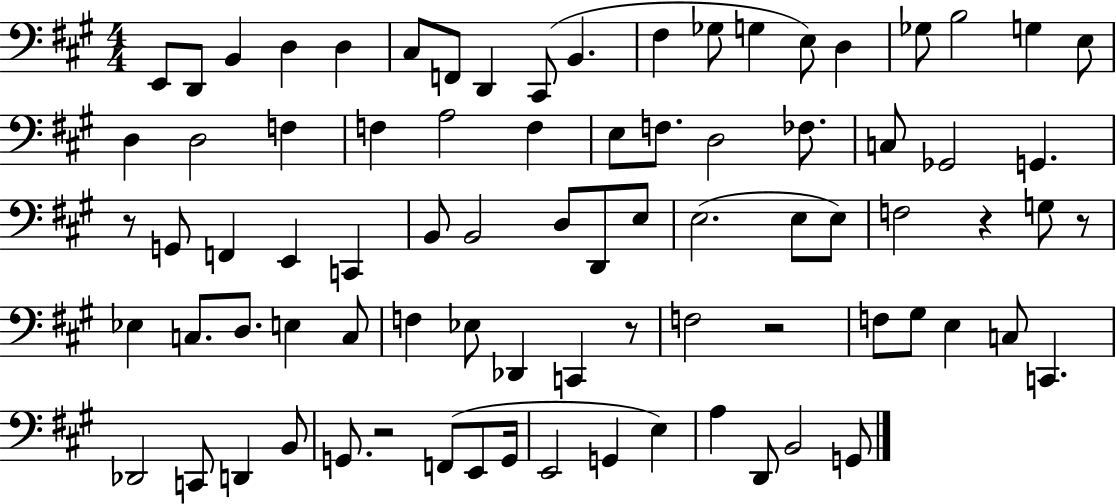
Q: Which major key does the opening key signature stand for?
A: A major